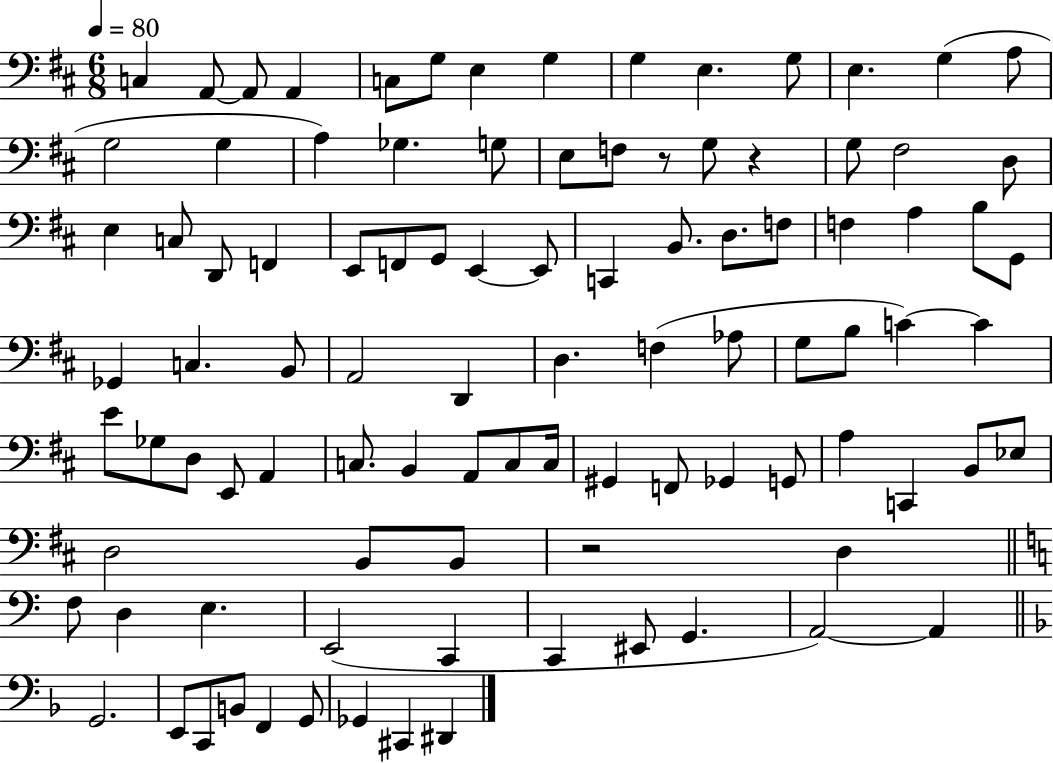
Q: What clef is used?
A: bass